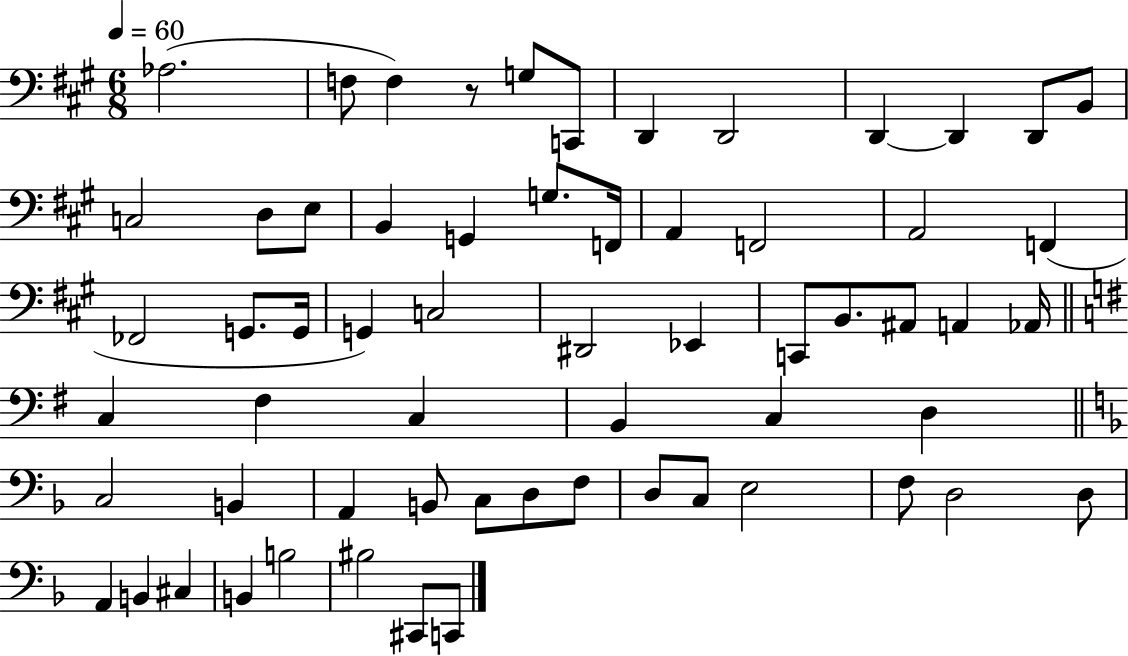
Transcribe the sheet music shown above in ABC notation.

X:1
T:
M:6/8
L:1/8
Q:1/4=60
K:A clef=bass
(_A,6 | =F, =F,2) z =G, =C,, | D,,2 D,,4 | D,,2- D,,2 D,, B,, |
=C,4 D, E, | B,,2 =G,,2 =G,3/2 =F,,/2 | A,,2 =F,,4 | A,,4 (=F,,2 |
_F,,4 =G,,3/2 =G,,/2 | =G,,2) =C,4 | ^D,,4 _E,,2 | =C,, B,,3/2 ^A,, =A,,2 _A,,/2 ||
K:G clef=bass
C,2 F,2 C,2 | B,,2 C,2 D,2 ||
K:F clef=bass
C,4 =B,,2 | A,,2 =B,, C, D, F, | D, C, E,4 | F, D,4 D, |
A,,2 =B,,2 ^C,2 | =B,,2 =B,4 | ^B,4 ^C,, =C,, |]